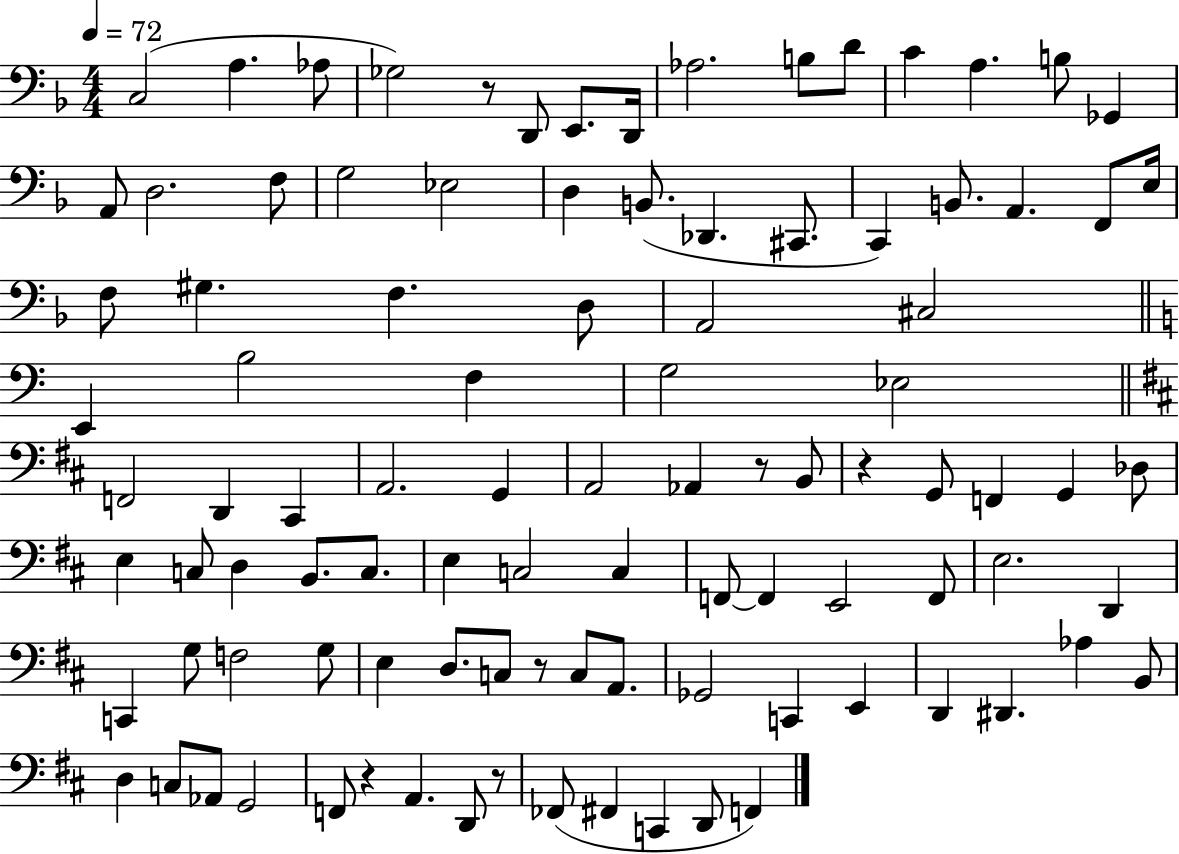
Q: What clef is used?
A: bass